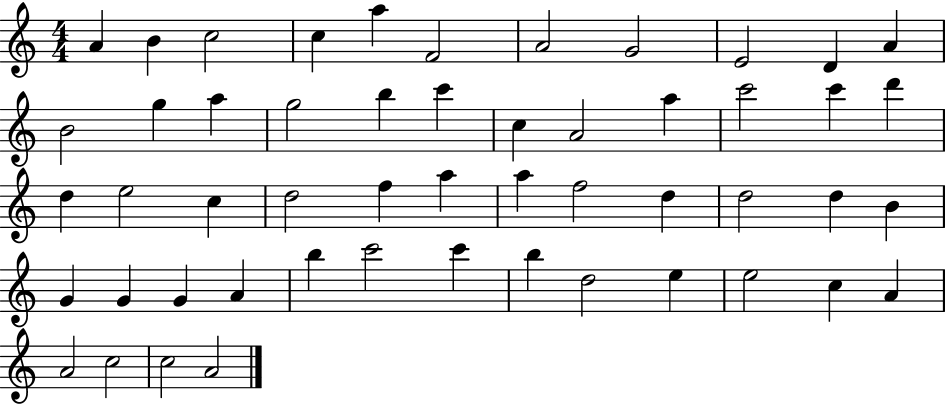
{
  \clef treble
  \numericTimeSignature
  \time 4/4
  \key c \major
  a'4 b'4 c''2 | c''4 a''4 f'2 | a'2 g'2 | e'2 d'4 a'4 | \break b'2 g''4 a''4 | g''2 b''4 c'''4 | c''4 a'2 a''4 | c'''2 c'''4 d'''4 | \break d''4 e''2 c''4 | d''2 f''4 a''4 | a''4 f''2 d''4 | d''2 d''4 b'4 | \break g'4 g'4 g'4 a'4 | b''4 c'''2 c'''4 | b''4 d''2 e''4 | e''2 c''4 a'4 | \break a'2 c''2 | c''2 a'2 | \bar "|."
}